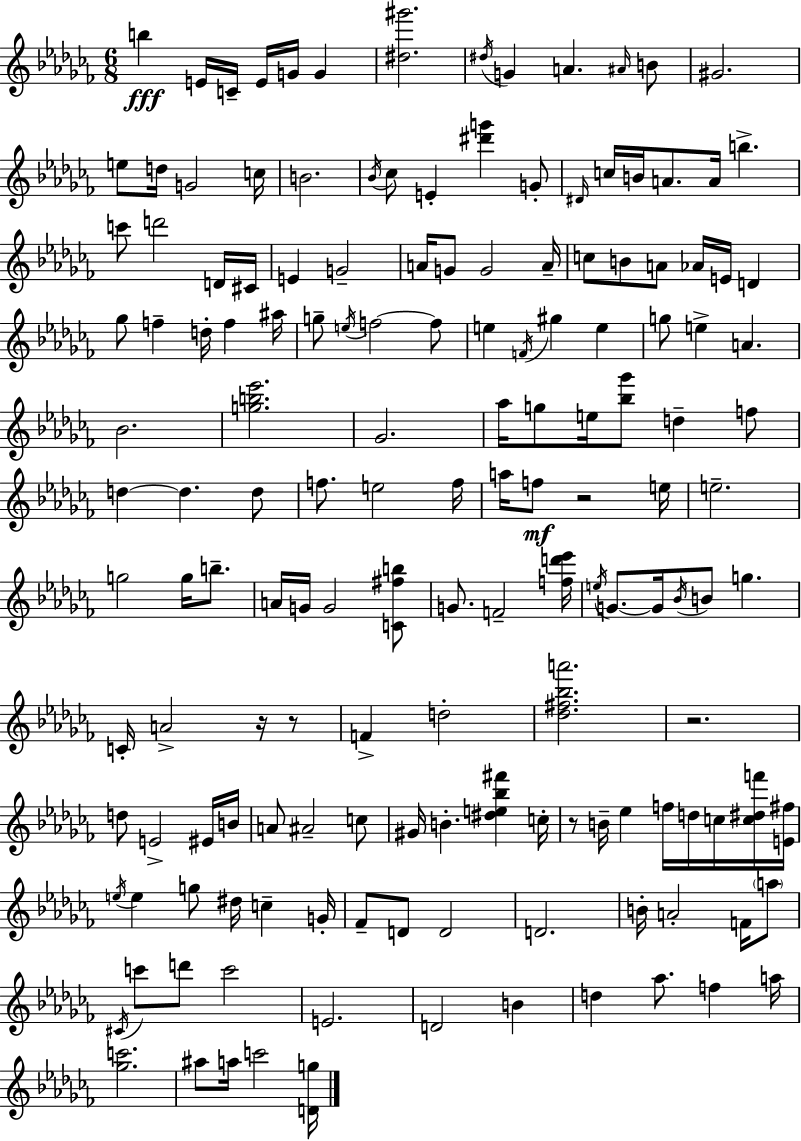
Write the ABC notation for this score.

X:1
T:
M:6/8
L:1/8
K:Abm
!fff!=b2 =E/2 !tenuto!=C/2 =E/2 =G/2 =G2 | [^d^g']6 | {/^d/2} =G2 =A3 {^A/2} =B | ^G6 |
=e =d/2 =G4 =c/2 | =B6 | {/B/2} c .=E2 [^d'=g']2 .=G | {^D/2} =c/2 =B/2 =A3/2 =A/2 !accent!=b3 |
=c' =d'4 =D/2 ^C/2 | =E2 !tenuto!=G4 | =A/2 =G =G4 !tenuto!=A/2 | =c =B =A _A/2 =E/2 =D2 |
g !tenuto!=f2 .=d/2 =f2 ^a/2 | !tenuto!=g {/=e/2} =f4- =f | =e2 {/=F/2} ^g2 =e2 | =g !accent!=e2 =A3 |
B6 | [=g=be']6 | G6 | a/2 =g =e/2 [b_g'] !tenuto!=d2 =f |
=d2- =d3 =d | =f3/2 =e4 =f/2 | =a/2 !mf!=f z4 =e/2 | !tenuto!=e6 |
=g4 =g/2 !tenuto!=b3/2 | =A/2 =G/2 =G4 [=C^f=b] | =G3/2 !tenuto!=F4 [=f=d'e']/2 | {/=e/2} =G3/2- =G/2 {/B/2} =B =g3 |
.=C/2 !accent!=A4 z/2 z | !accent!=F2 .=d4 | [d^fb=a']6 | z6 |
=d !accent!=E4 ^E/2 =B/2 | =A !tenuto!^A4 =c | ^G/2 .=B3 [^d=e_b^f']2 .=c/2 | z !tenuto!=B/2 e2 =f/2 =d/2 =c/2 [=c^d=f']/2 [=E^f]/2 |
{/=e/2} =e2 =g ^d/2 !tenuto!=c2 .=G/2 | !tenuto!F =D =D4 | =D6 | .=B/2 .=A4 =F/2 =a |
{/^C/2} =c' =d' =c'4 | =E6 | =D4 =B2 | =d2 a3/2 =f2 =a/2 |
[g=c']6 | ^a =a/2 =c'4 [=D=g]/2 |]